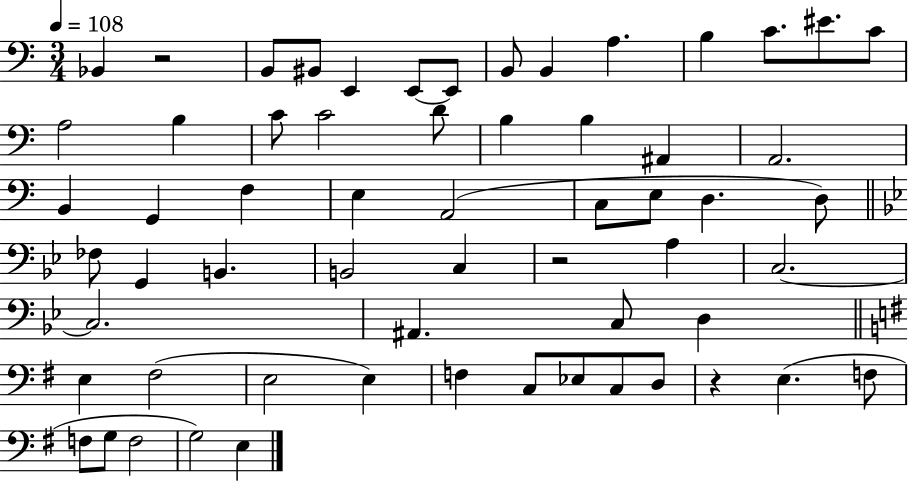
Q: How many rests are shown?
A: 3